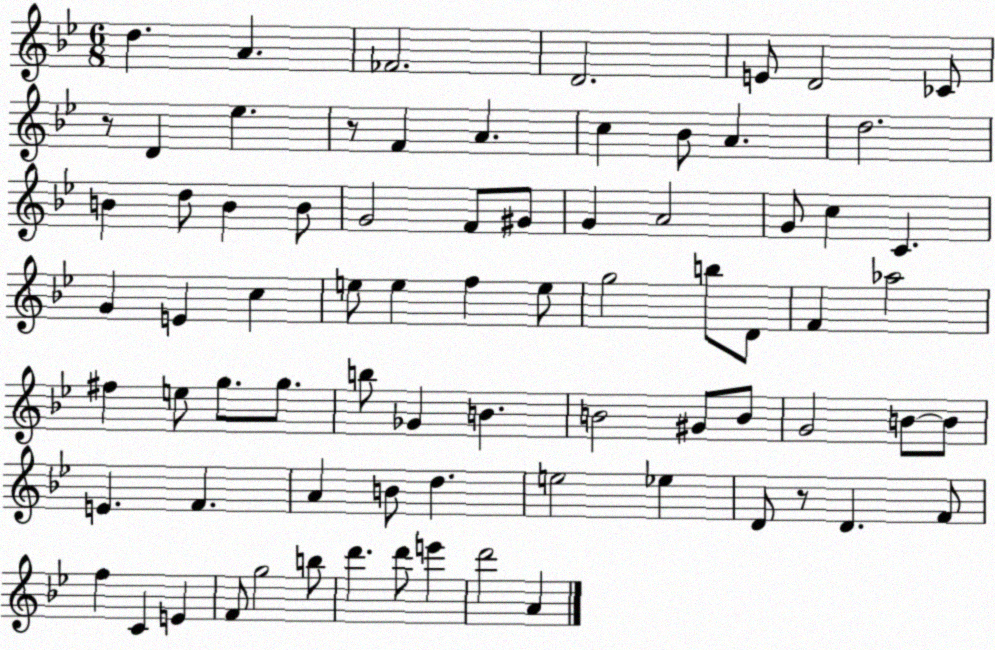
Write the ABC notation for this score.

X:1
T:
M:6/8
L:1/8
K:Bb
d3 A3 | _F6 | D6 | =E D4 _C |
z D2 e3 | z F2 A3 | c2 B A3 | d6 |
=B2 d =B2 =B | G4 F ^G | G2 A4 | G c2 C3 |
G2 =E2 c2 | =e =e2 f2 =e | g4 =b D | F2 _a4 |
^f2 =e g3/2 g3/2 | =b _G2 =B3 | =B4 ^G =B | G4 =B- =B |
=E3 F3 | A2 =B d3 | =e4 _e2 | D z D3 F |
f2 C2 =E2 | F g4 =b | d'3 d' =e'2 | d'4 A2 |]